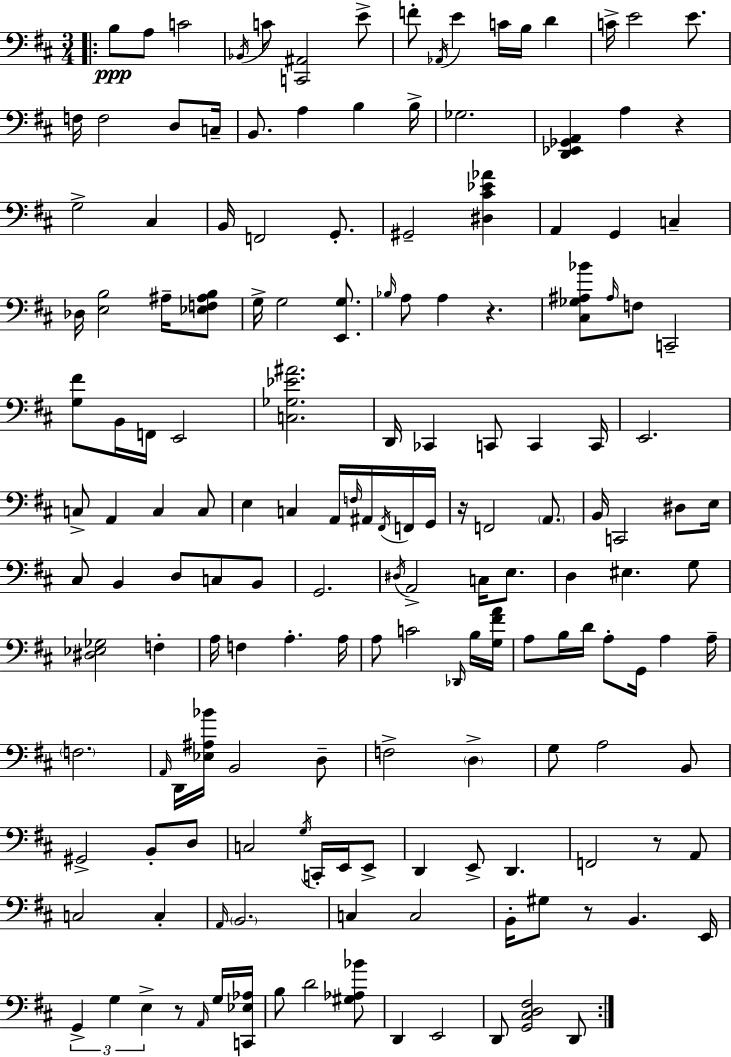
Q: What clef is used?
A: bass